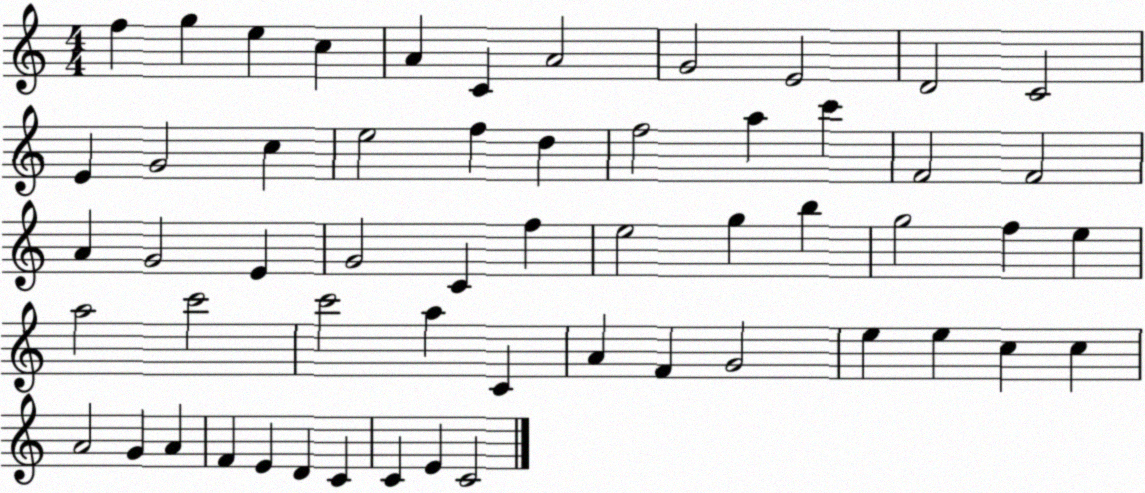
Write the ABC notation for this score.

X:1
T:
M:4/4
L:1/8
K:C
f2 g2 e2 c2 | A2 C2 A4 | G4 E4 | D4 C4 |
E2 G4 c2 | e4 f2 d2 | f4 a2 c'2 | F4 F4 |
A2 G4 E2 | G4 C2 f2 | e4 g2 b2 | g4 f2 e2 |
a4 c'4 | c'4 a2 C2 | A2 F2 G4 | e2 e2 c2 c2 |
A4 G2 A2 | F2 E2 D2 C2 | C2 E2 C4 |]